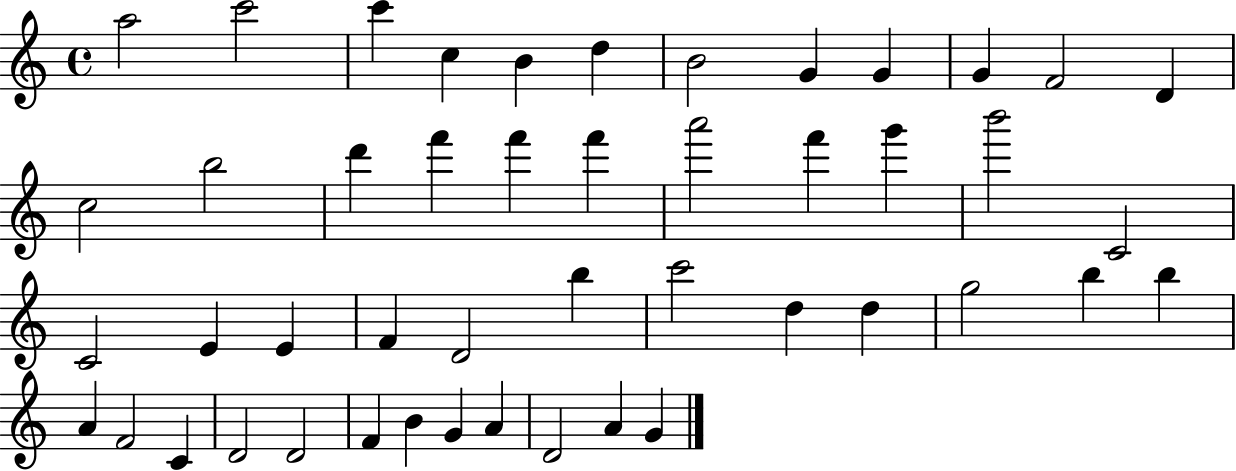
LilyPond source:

{
  \clef treble
  \time 4/4
  \defaultTimeSignature
  \key c \major
  a''2 c'''2 | c'''4 c''4 b'4 d''4 | b'2 g'4 g'4 | g'4 f'2 d'4 | \break c''2 b''2 | d'''4 f'''4 f'''4 f'''4 | a'''2 f'''4 g'''4 | b'''2 c'2 | \break c'2 e'4 e'4 | f'4 d'2 b''4 | c'''2 d''4 d''4 | g''2 b''4 b''4 | \break a'4 f'2 c'4 | d'2 d'2 | f'4 b'4 g'4 a'4 | d'2 a'4 g'4 | \break \bar "|."
}